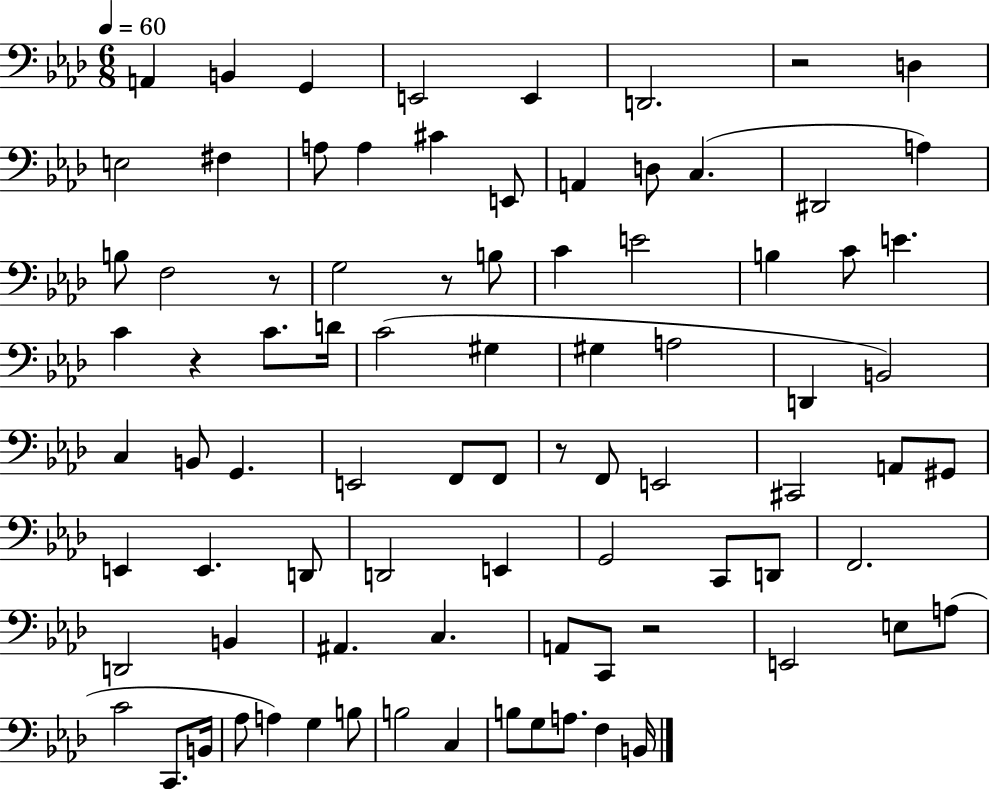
X:1
T:
M:6/8
L:1/8
Q:1/4=60
K:Ab clef=bass
=A,,2 =B,,2 G,,2 | =E,,4 =E,,2 | =D,,6 | z4 =D,2 |
=E,4 ^F,2 | =A, =A,2 ^C2 =E,, | =A,,2 =D, (C,3 | ^D,,4 =A,2) |
=B, F,4 z | G,4 z =B, | C2 =E4 | =B,2 C =E3 |
C2 z2 C3/2 =D/2 | (C4 ^G,2 | ^G,2 =A,4 | =D,,2 =B,,4) |
C,2 =B,, G,,3 | =E,,4 F,, F,, | z F,, =E,,4 | ^C,,4 =A,, ^G,, |
=E,,2 =E,,3 =D,, | =D,,4 =E,,2 | G,,4 C,, =D,, | F,,6 |
=D,,4 =B,,2 | ^A,,3 C,3 | =A,, C,, z4 | =E,,4 =E, (=A, |
C4 C,,3/2 =B,,/2 | A, =A,2) G,2 =B, | =B,4 C,2 | =B, G, =A,3/2 F,2 =B,,/2 |]